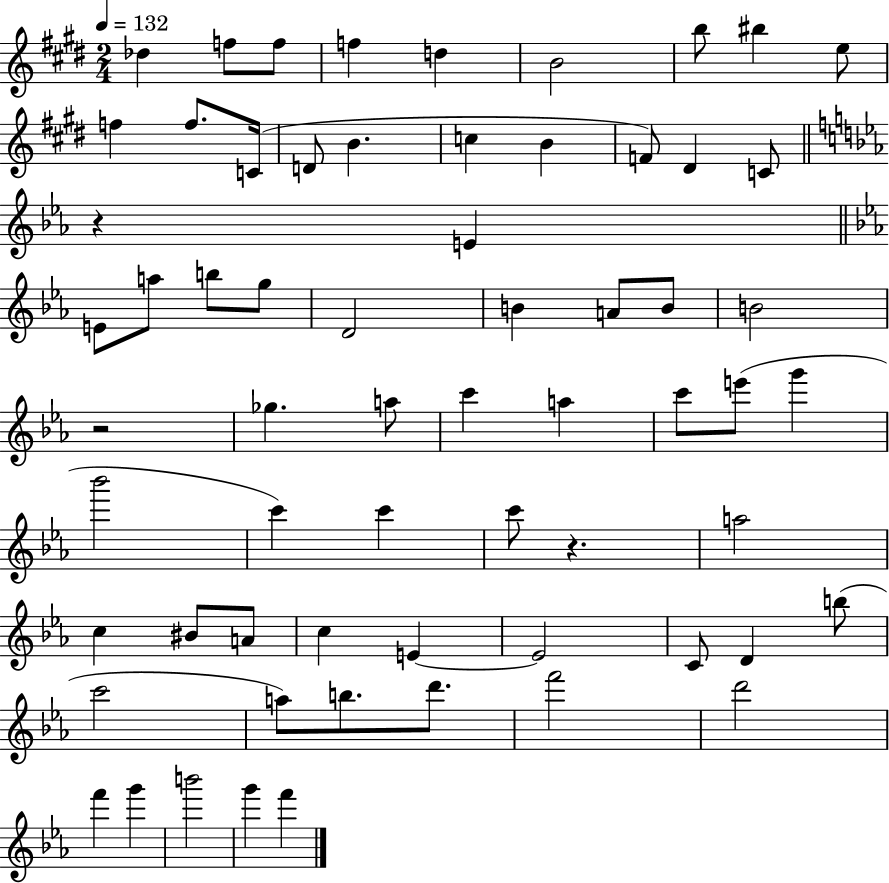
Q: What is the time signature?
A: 2/4